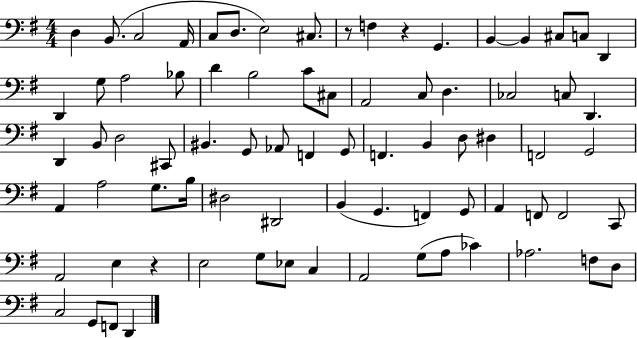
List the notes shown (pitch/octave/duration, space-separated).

D3/q B2/e. C3/h A2/s C3/e D3/e. E3/h C#3/e. R/e F3/q R/q G2/q. B2/q B2/q C#3/e C3/e D2/q D2/q G3/e A3/h Bb3/e D4/q B3/h C4/e C#3/e A2/h C3/e D3/q. Cb3/h C3/e D2/q. D2/q B2/e D3/h C#2/e B#2/q. G2/e Ab2/e F2/q G2/e F2/q. B2/q D3/e D#3/q F2/h G2/h A2/q A3/h G3/e. B3/s D#3/h D#2/h B2/q G2/q. F2/q G2/e A2/q F2/e F2/h C2/e A2/h E3/q R/q E3/h G3/e Eb3/e C3/q A2/h G3/e A3/e Cb4/q Ab3/h. F3/e D3/e C3/h G2/e F2/e D2/q